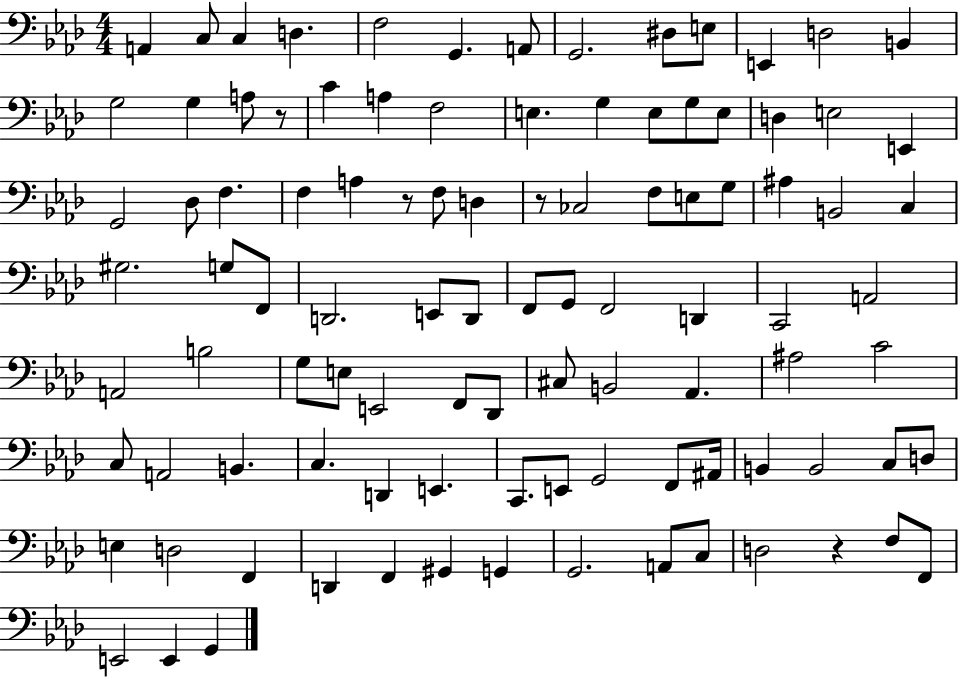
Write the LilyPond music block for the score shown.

{
  \clef bass
  \numericTimeSignature
  \time 4/4
  \key aes \major
  a,4 c8 c4 d4. | f2 g,4. a,8 | g,2. dis8 e8 | e,4 d2 b,4 | \break g2 g4 a8 r8 | c'4 a4 f2 | e4. g4 e8 g8 e8 | d4 e2 e,4 | \break g,2 des8 f4. | f4 a4 r8 f8 d4 | r8 ces2 f8 e8 g8 | ais4 b,2 c4 | \break gis2. g8 f,8 | d,2. e,8 d,8 | f,8 g,8 f,2 d,4 | c,2 a,2 | \break a,2 b2 | g8 e8 e,2 f,8 des,8 | cis8 b,2 aes,4. | ais2 c'2 | \break c8 a,2 b,4. | c4. d,4 e,4. | c,8. e,8 g,2 f,8 ais,16 | b,4 b,2 c8 d8 | \break e4 d2 f,4 | d,4 f,4 gis,4 g,4 | g,2. a,8 c8 | d2 r4 f8 f,8 | \break e,2 e,4 g,4 | \bar "|."
}